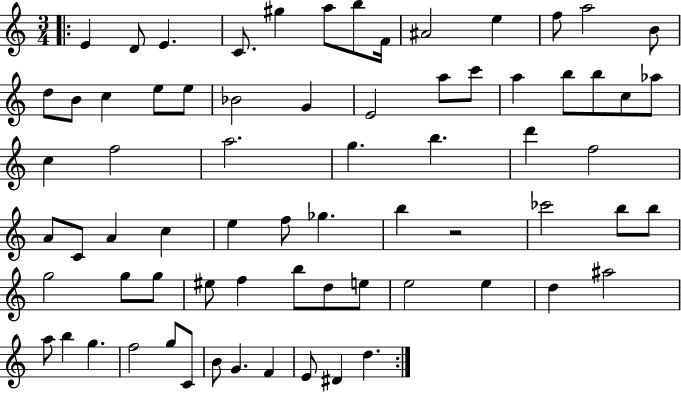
X:1
T:
M:3/4
L:1/8
K:C
|: E2 D E3 | C3/2 ^g2 a b F/2 | ^A4 e2 | f a4 B |
d B c2 e e | _B4 G2 | E4 a c' | a2 b b c _a |
c2 f4 | a6 | g3 b3 | d'2 f4 |
A C A2 c2 | e2 f _g3 | b2 z4 | _c'4 b b |
g4 g g | ^e f2 b d =e | e4 e2 | d2 ^a4 |
a b2 g3 | f4 g C | B G3 F2 | E ^D2 =d3 :|